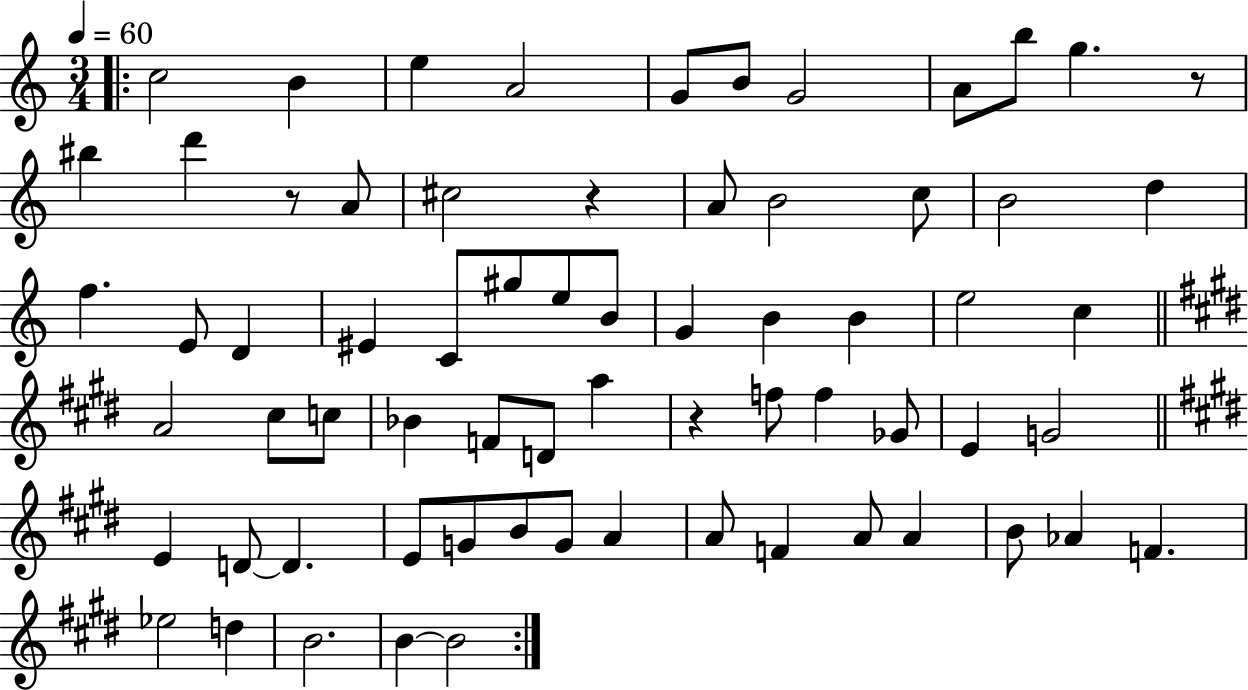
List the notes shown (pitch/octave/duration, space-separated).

C5/h B4/q E5/q A4/h G4/e B4/e G4/h A4/e B5/e G5/q. R/e B#5/q D6/q R/e A4/e C#5/h R/q A4/e B4/h C5/e B4/h D5/q F5/q. E4/e D4/q E#4/q C4/e G#5/e E5/e B4/e G4/q B4/q B4/q E5/h C5/q A4/h C#5/e C5/e Bb4/q F4/e D4/e A5/q R/q F5/e F5/q Gb4/e E4/q G4/h E4/q D4/e D4/q. E4/e G4/e B4/e G4/e A4/q A4/e F4/q A4/e A4/q B4/e Ab4/q F4/q. Eb5/h D5/q B4/h. B4/q B4/h